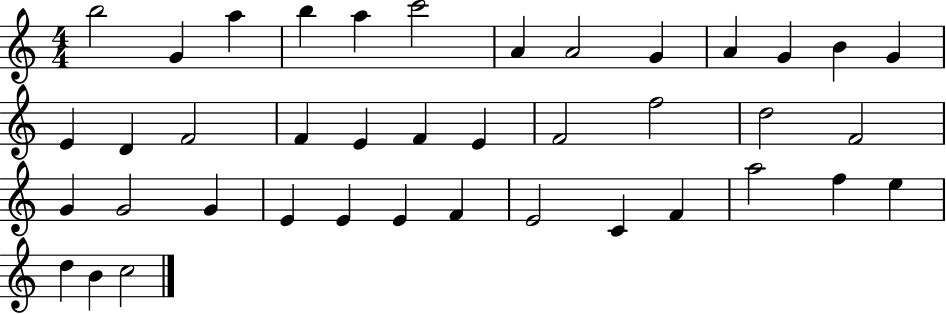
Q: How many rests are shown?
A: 0